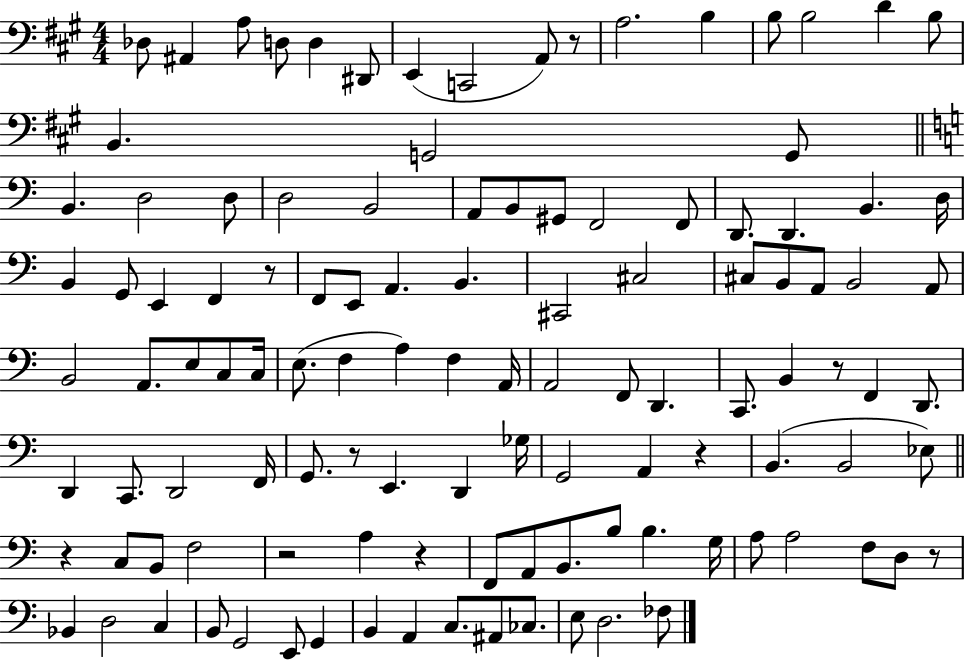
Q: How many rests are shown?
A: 9